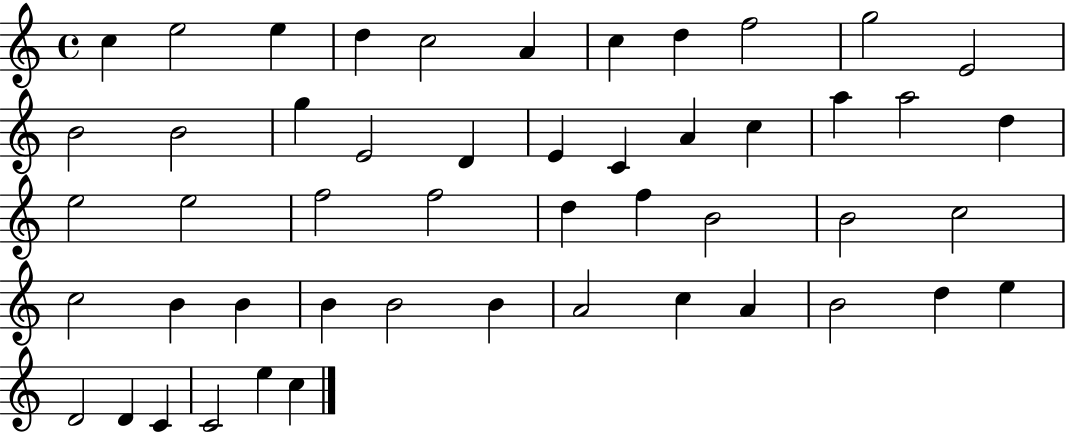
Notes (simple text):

C5/q E5/h E5/q D5/q C5/h A4/q C5/q D5/q F5/h G5/h E4/h B4/h B4/h G5/q E4/h D4/q E4/q C4/q A4/q C5/q A5/q A5/h D5/q E5/h E5/h F5/h F5/h D5/q F5/q B4/h B4/h C5/h C5/h B4/q B4/q B4/q B4/h B4/q A4/h C5/q A4/q B4/h D5/q E5/q D4/h D4/q C4/q C4/h E5/q C5/q